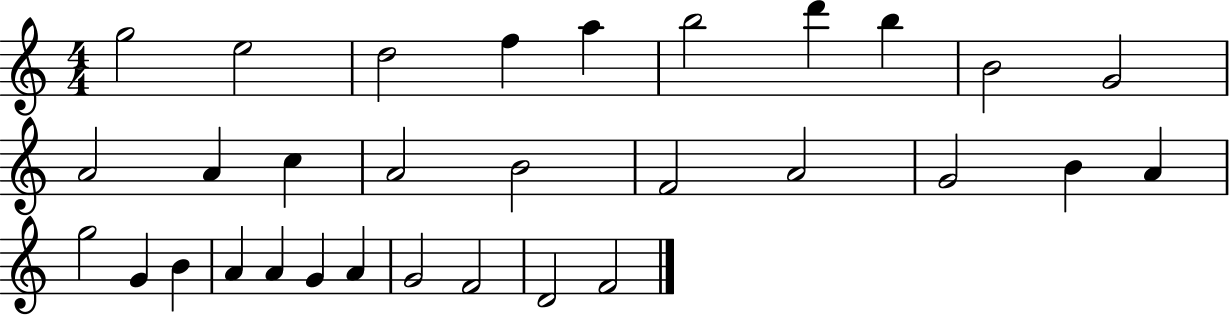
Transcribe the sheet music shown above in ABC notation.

X:1
T:
M:4/4
L:1/8
K:C
g4 e4 | d4 f2 a2 | b4 d'2 b2 | B4 G4 |
A4 A2 c2 | A4 B4 | F4 A4 | G4 B2 A2 |
g4 G2 B2 | A2 A2 G2 A2 | G4 F4 | D4 F4 |]